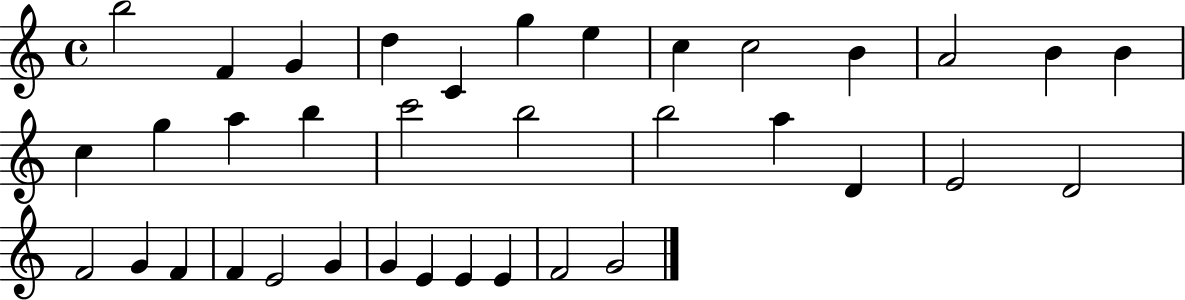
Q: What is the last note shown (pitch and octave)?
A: G4